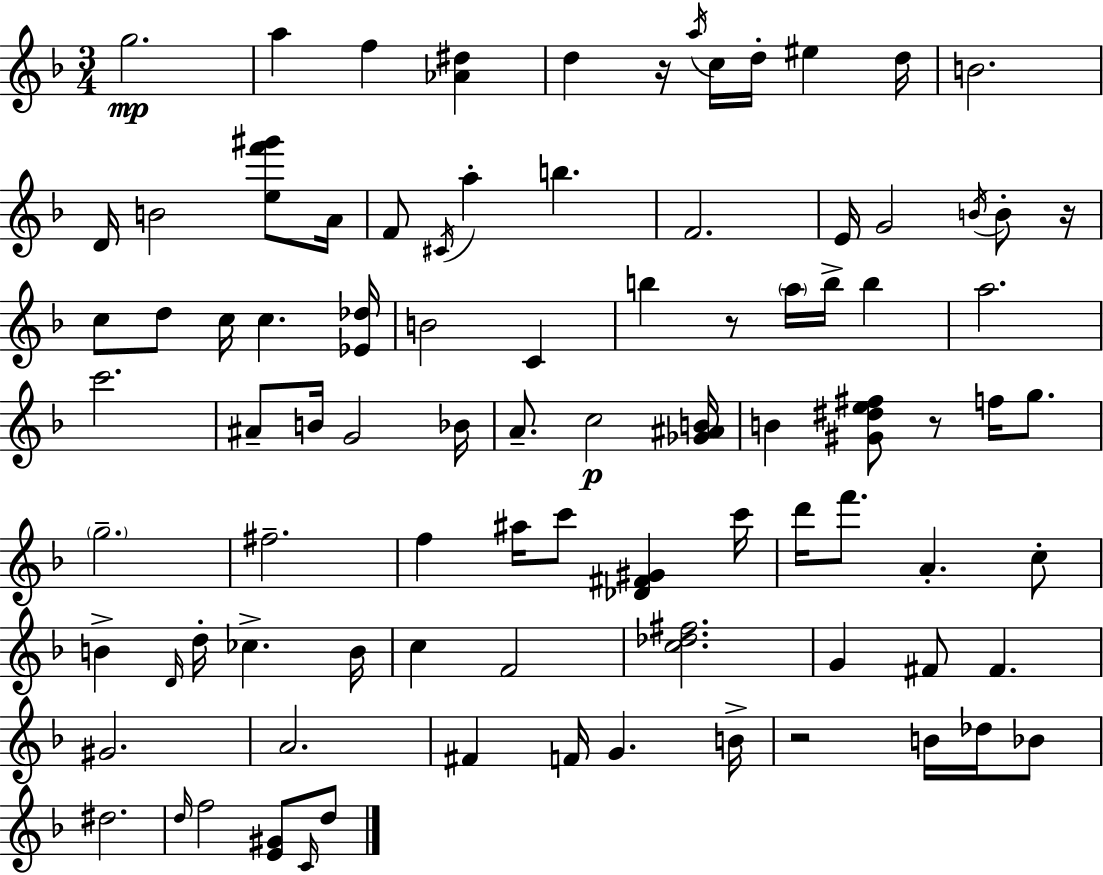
{
  \clef treble
  \numericTimeSignature
  \time 3/4
  \key d \minor
  g''2.\mp | a''4 f''4 <aes' dis''>4 | d''4 r16 \acciaccatura { a''16 } c''16 d''16-. eis''4 d''16 | b'2. | \break d'16 b'2 <e'' f''' gis'''>8 a'16 | f'8 \acciaccatura { cis'16 } a''4-. b''4. | f'2. | e'16 g'2 \acciaccatura { b'16 } b'8-. r16 | \break c''8 d''8 c''16 c''4. <ees' des''>16 | b'2 c'4 | b''4 r8 \parenthesize a''16 b''16-> b''4 | a''2. | \break c'''2. | ais'8-- b'16 g'2 bes'16 | a'8.-- c''2\p <ges' ais' b'>16 | b'4 <gis' dis'' e'' fis''>8 r8 f''16 g''8. | \break \parenthesize g''2.-- | fis''2.-- | f''4 ais''16 c'''8 <des' fis' gis'>4 c'''16 | d'''16 f'''8. a'4.-. c''8-. | \break b'4-> \grace { d'16 } d''16-. ces''4.-> b'16 | c''4 f'2 | <c'' des'' fis''>2. | g'4 fis'8 fis'4. | \break gis'2. | a'2. | fis'4 f'16 g'4. b'16-> | r2 b'16 des''16 bes'8 | \break dis''2. | \grace { d''16 } f''2 <e' gis'>8 \grace { c'16 } d''8 | \bar "|."
}